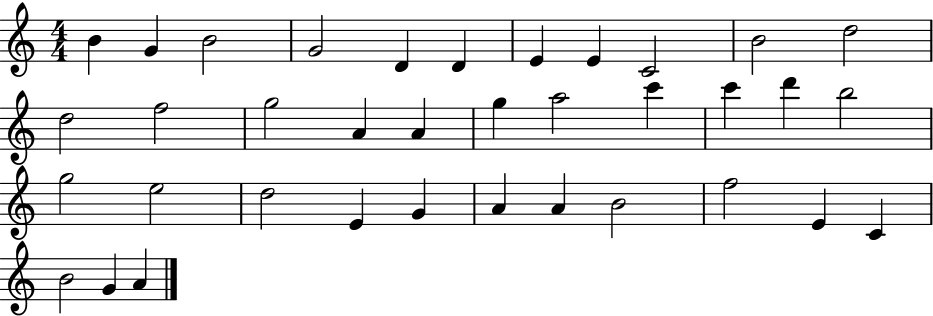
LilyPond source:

{
  \clef treble
  \numericTimeSignature
  \time 4/4
  \key c \major
  b'4 g'4 b'2 | g'2 d'4 d'4 | e'4 e'4 c'2 | b'2 d''2 | \break d''2 f''2 | g''2 a'4 a'4 | g''4 a''2 c'''4 | c'''4 d'''4 b''2 | \break g''2 e''2 | d''2 e'4 g'4 | a'4 a'4 b'2 | f''2 e'4 c'4 | \break b'2 g'4 a'4 | \bar "|."
}